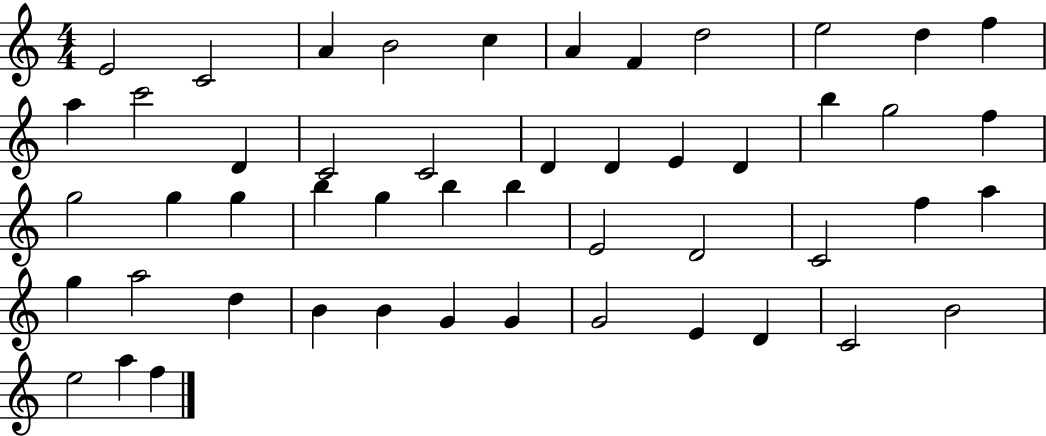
E4/h C4/h A4/q B4/h C5/q A4/q F4/q D5/h E5/h D5/q F5/q A5/q C6/h D4/q C4/h C4/h D4/q D4/q E4/q D4/q B5/q G5/h F5/q G5/h G5/q G5/q B5/q G5/q B5/q B5/q E4/h D4/h C4/h F5/q A5/q G5/q A5/h D5/q B4/q B4/q G4/q G4/q G4/h E4/q D4/q C4/h B4/h E5/h A5/q F5/q